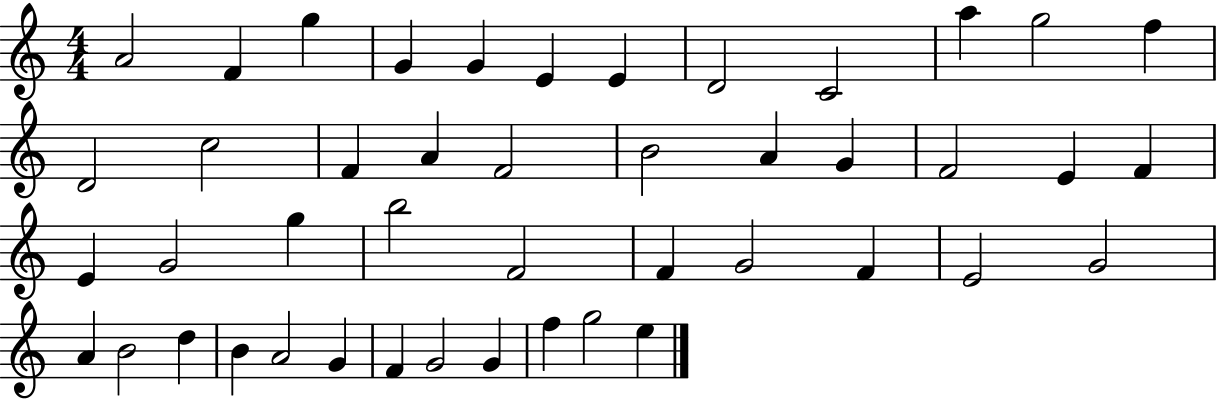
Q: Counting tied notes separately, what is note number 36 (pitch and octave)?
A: D5